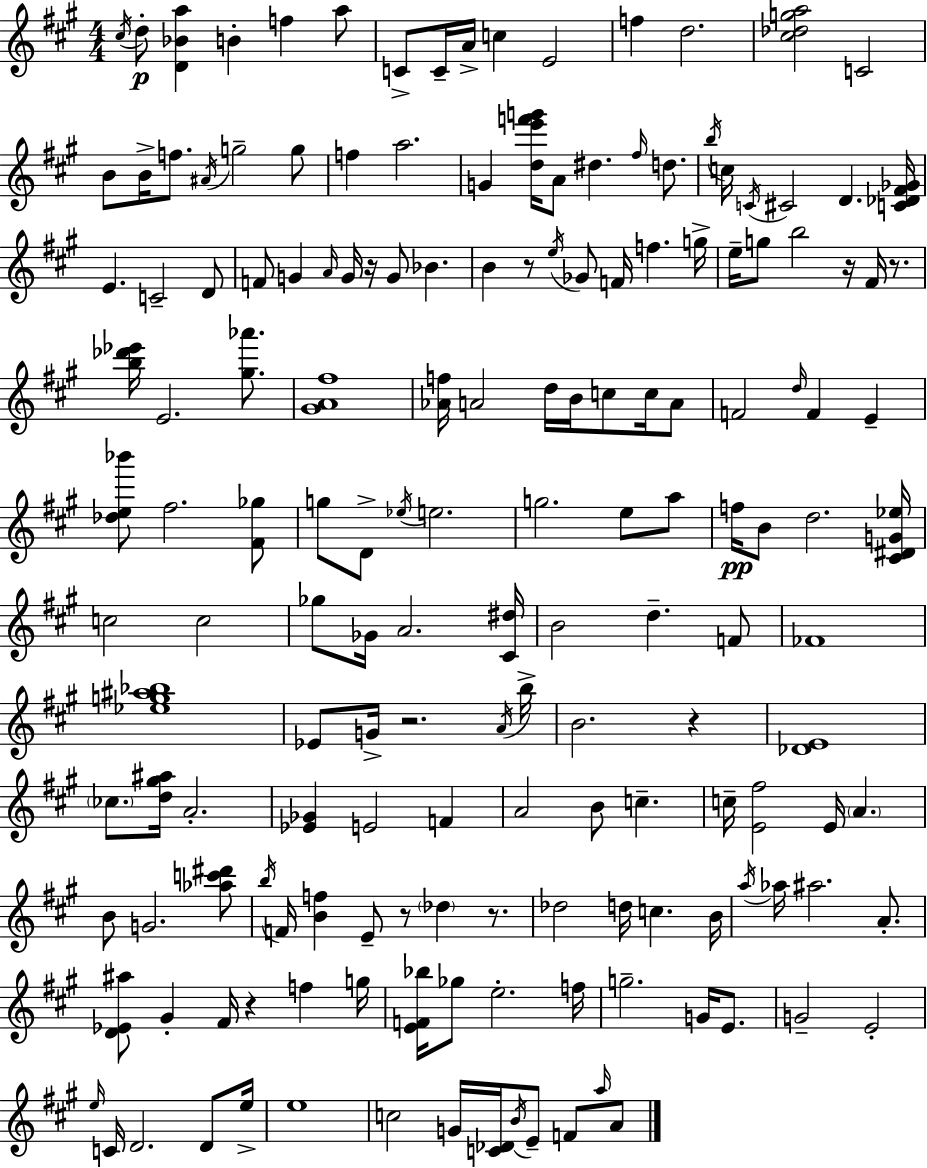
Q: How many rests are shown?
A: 9